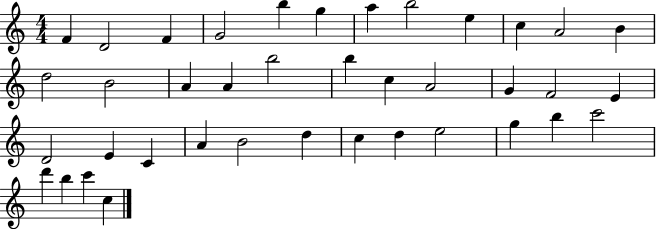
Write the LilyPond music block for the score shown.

{
  \clef treble
  \numericTimeSignature
  \time 4/4
  \key c \major
  f'4 d'2 f'4 | g'2 b''4 g''4 | a''4 b''2 e''4 | c''4 a'2 b'4 | \break d''2 b'2 | a'4 a'4 b''2 | b''4 c''4 a'2 | g'4 f'2 e'4 | \break d'2 e'4 c'4 | a'4 b'2 d''4 | c''4 d''4 e''2 | g''4 b''4 c'''2 | \break d'''4 b''4 c'''4 c''4 | \bar "|."
}